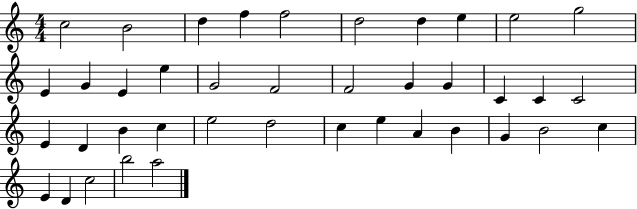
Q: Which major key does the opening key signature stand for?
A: C major